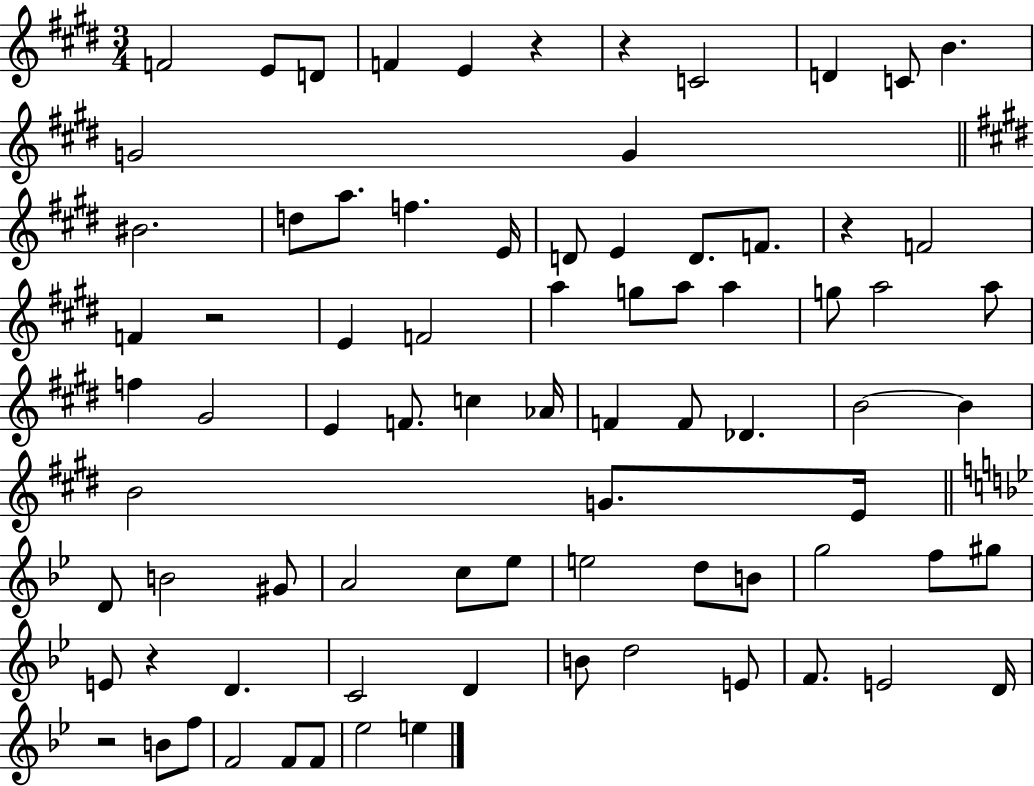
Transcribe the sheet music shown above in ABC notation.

X:1
T:
M:3/4
L:1/8
K:E
=F4 E =D | =F2 E2 z2 | z2 =C4 | =D2 =C B3 |
=G4 =G2 ||
K:E
^B6 | =d a3/2 =f3 E/2 | =D E2 =D3/2 =F3/2 | z2 =F4 |
=F2 z4 | E2 =F4 | a2 =g a a2 | =g a4 a |
=f2 G4 | E2 =F3/2 =c2 _A/2 | =F2 =F _D3 | B4- B2 |
B4 =G3/2 E/2 ||
K:Gm
D =B4 ^G | A4 c e | =e4 d =B | g4 f ^g |
=E z2 D3 | C4 D2 | =B d4 =E | F3/2 =E4 D/2 |
z4 =B f | F4 F F | e4 =e2 |]